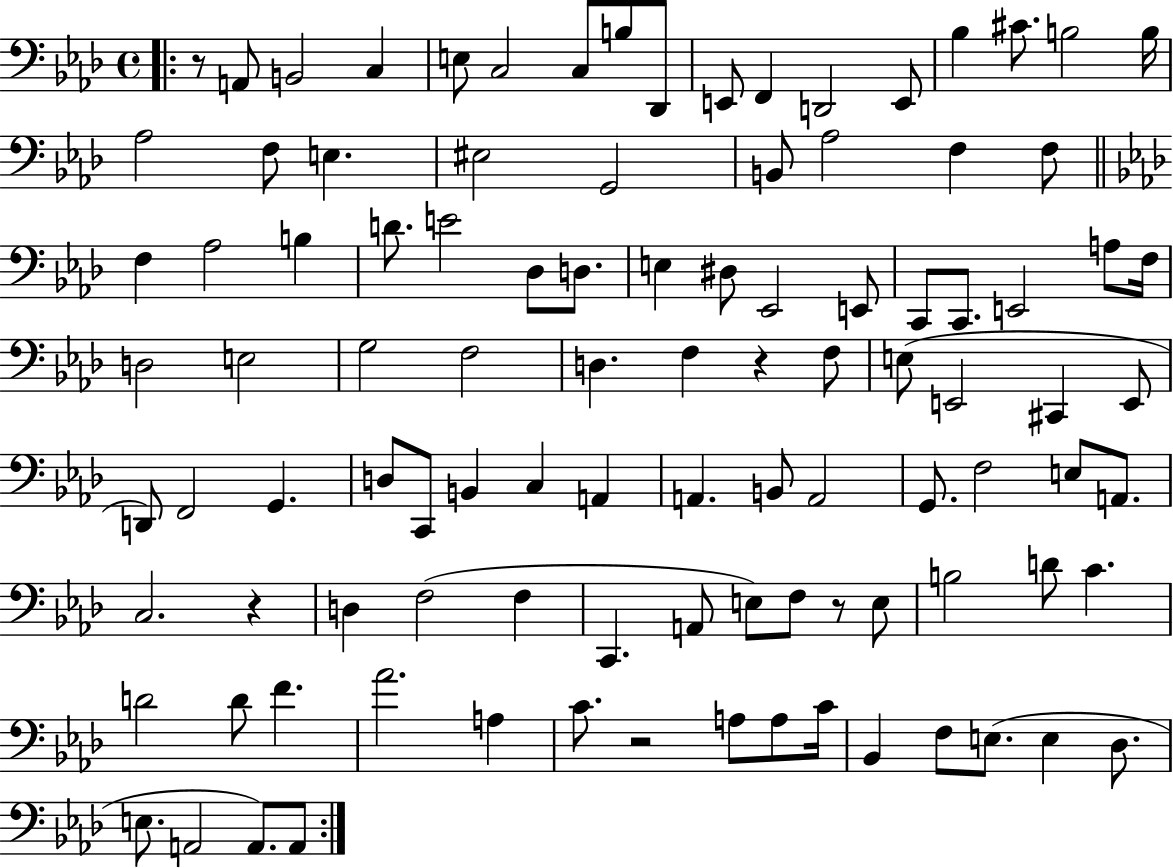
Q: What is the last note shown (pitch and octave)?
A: A2